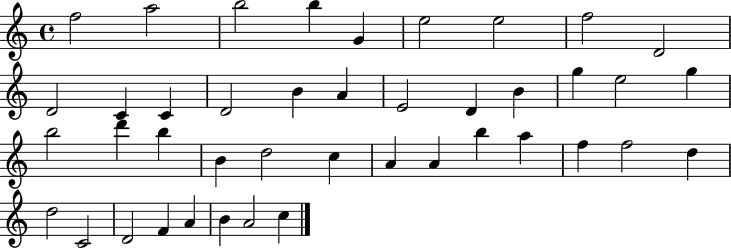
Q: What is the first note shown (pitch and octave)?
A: F5